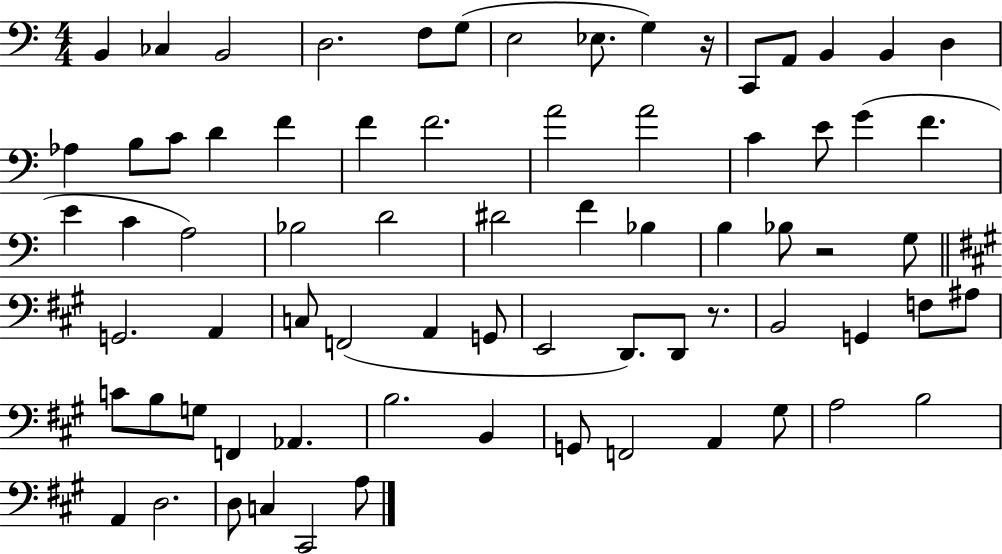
B2/q Cb3/q B2/h D3/h. F3/e G3/e E3/h Eb3/e. G3/q R/s C2/e A2/e B2/q B2/q D3/q Ab3/q B3/e C4/e D4/q F4/q F4/q F4/h. A4/h A4/h C4/q E4/e G4/q F4/q. E4/q C4/q A3/h Bb3/h D4/h D#4/h F4/q Bb3/q B3/q Bb3/e R/h G3/e G2/h. A2/q C3/e F2/h A2/q G2/e E2/h D2/e. D2/e R/e. B2/h G2/q F3/e A#3/e C4/e B3/e G3/e F2/q Ab2/q. B3/h. B2/q G2/e F2/h A2/q G#3/e A3/h B3/h A2/q D3/h. D3/e C3/q C#2/h A3/e